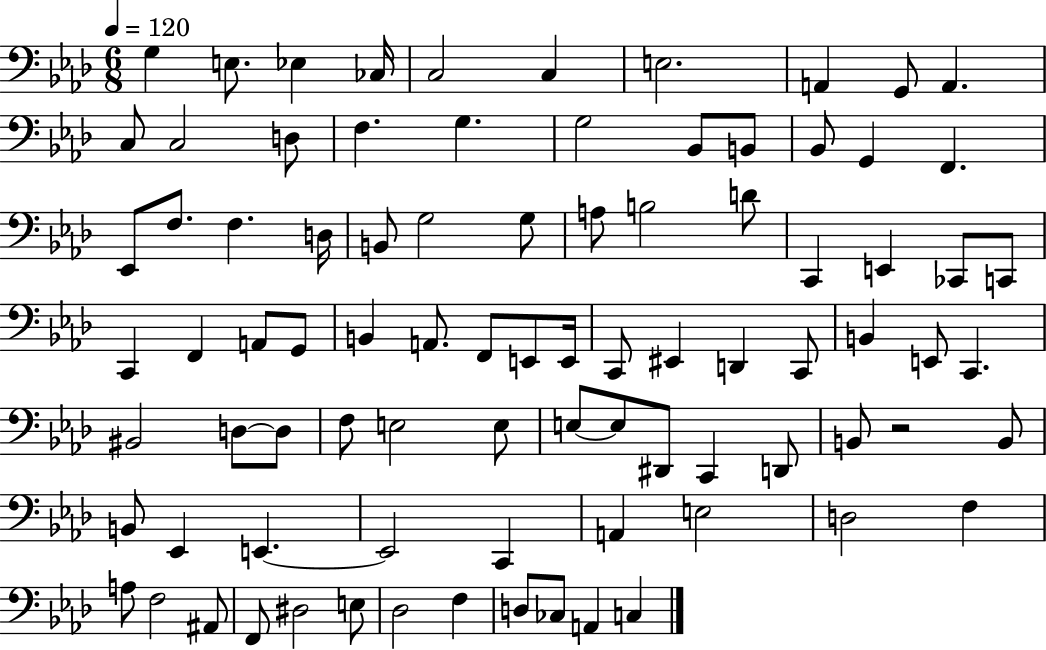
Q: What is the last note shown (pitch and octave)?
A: C3